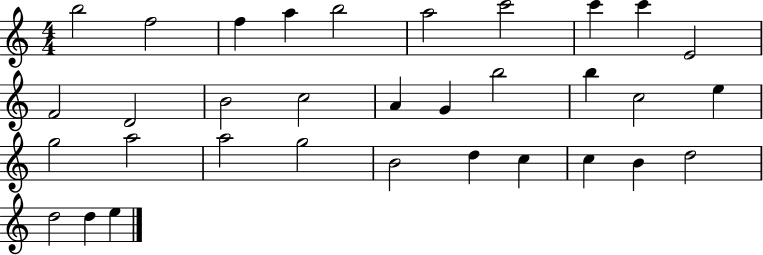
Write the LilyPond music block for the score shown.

{
  \clef treble
  \numericTimeSignature
  \time 4/4
  \key c \major
  b''2 f''2 | f''4 a''4 b''2 | a''2 c'''2 | c'''4 c'''4 e'2 | \break f'2 d'2 | b'2 c''2 | a'4 g'4 b''2 | b''4 c''2 e''4 | \break g''2 a''2 | a''2 g''2 | b'2 d''4 c''4 | c''4 b'4 d''2 | \break d''2 d''4 e''4 | \bar "|."
}